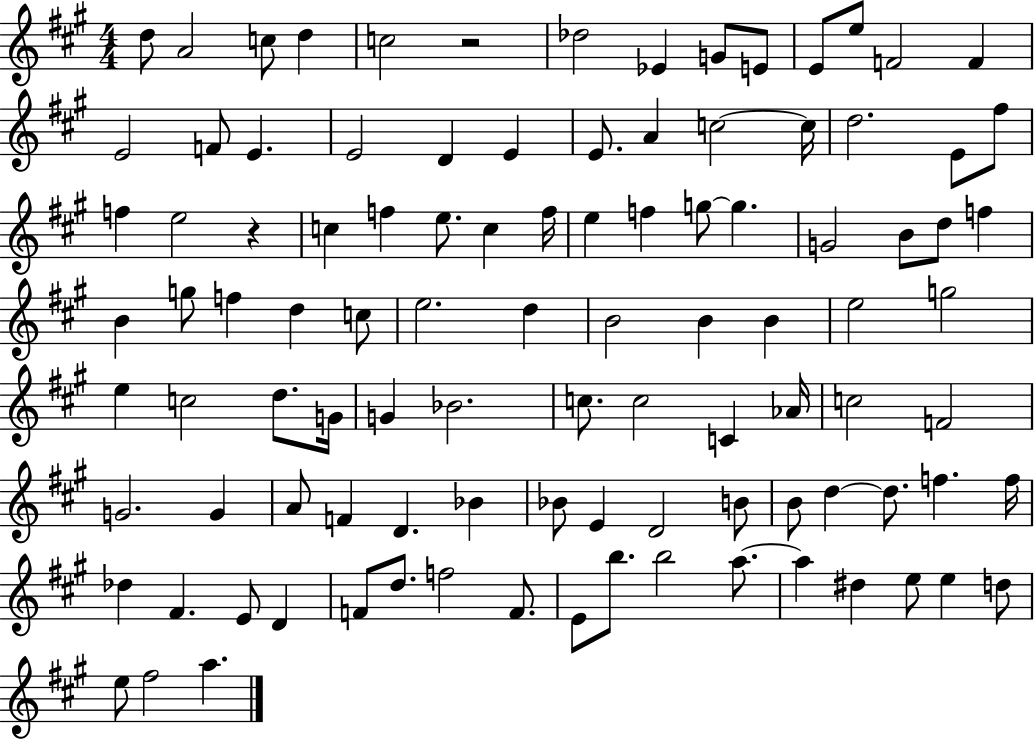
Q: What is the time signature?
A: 4/4